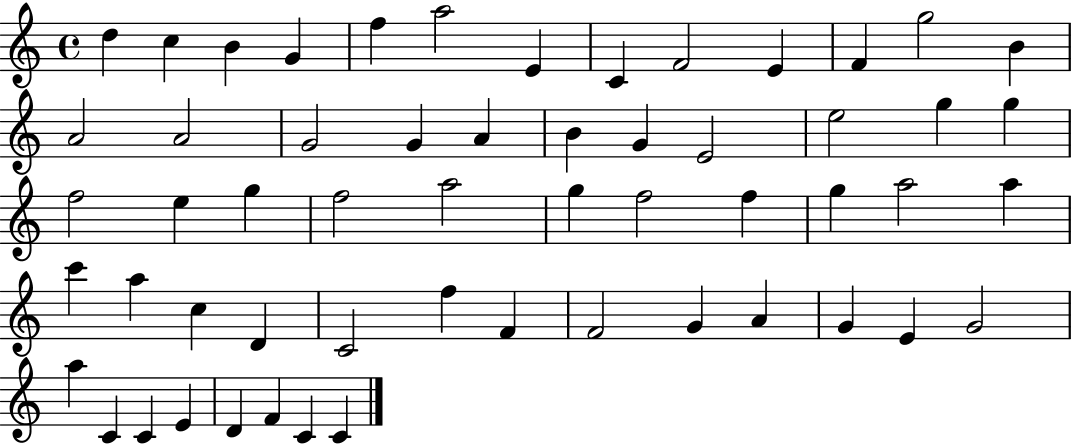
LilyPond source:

{
  \clef treble
  \time 4/4
  \defaultTimeSignature
  \key c \major
  d''4 c''4 b'4 g'4 | f''4 a''2 e'4 | c'4 f'2 e'4 | f'4 g''2 b'4 | \break a'2 a'2 | g'2 g'4 a'4 | b'4 g'4 e'2 | e''2 g''4 g''4 | \break f''2 e''4 g''4 | f''2 a''2 | g''4 f''2 f''4 | g''4 a''2 a''4 | \break c'''4 a''4 c''4 d'4 | c'2 f''4 f'4 | f'2 g'4 a'4 | g'4 e'4 g'2 | \break a''4 c'4 c'4 e'4 | d'4 f'4 c'4 c'4 | \bar "|."
}